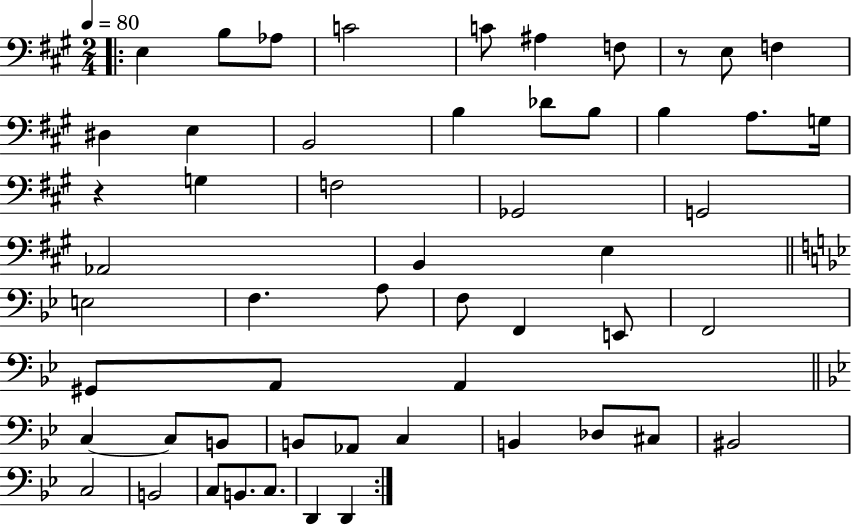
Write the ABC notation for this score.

X:1
T:
M:2/4
L:1/8
Q:1/4=80
K:A clef=bass
|: E,2 B, _A, | =C4 | =C ^A,2 =F, | z E, =F,2 |
^D,2 E,2 | B,,4 | B,2 _D B, | B,2 A,3/2 =G,/2 |
z2 =G,2 | =F,4 | _G,,4 | =G,,4 |
_A,,4 | B,,2 E,2 ||
K:Bb clef=bass
=E,4 | F,3 A, | F, F,,2 =E,, | F,,4 |
^G,, A,, A,,2 ||
K:Gm clef=bass
C,2- C, =B,, | =B,, _A,, C,2 | =B,,2 _D, ^C, | ^B,,4 |
C,4 | =B,,4 | C, =B,,3/2 C,3/2 | D,,2 D,,2 :|